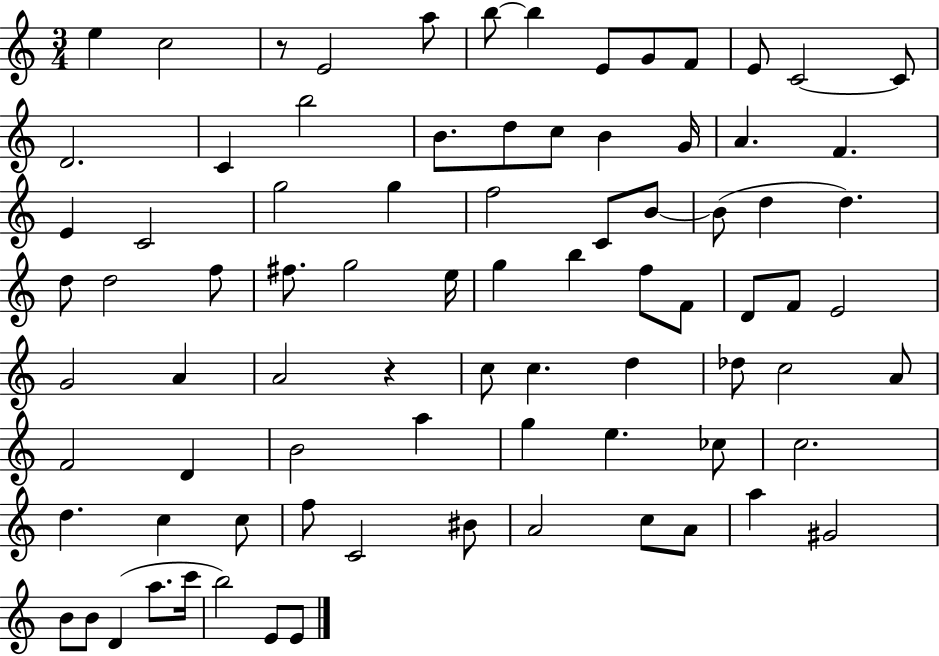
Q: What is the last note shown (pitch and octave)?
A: E4